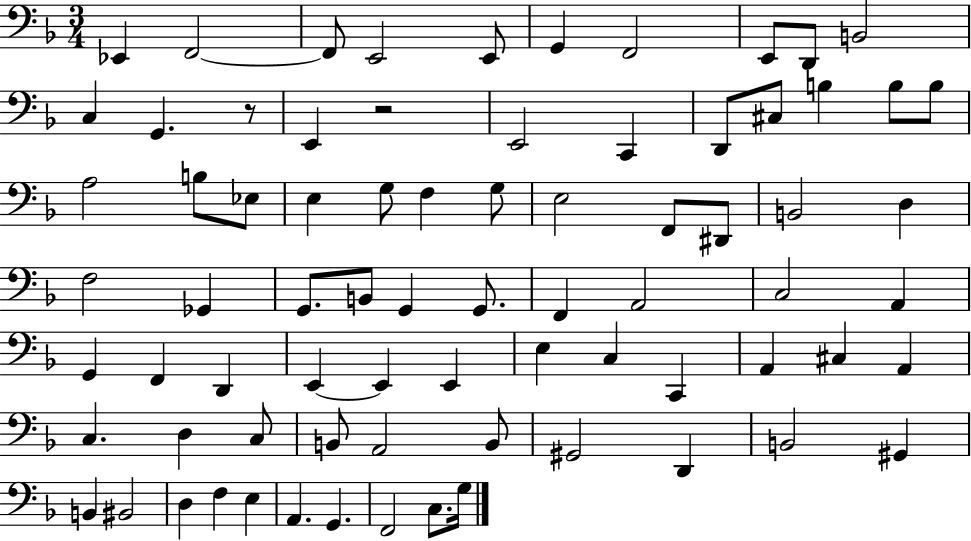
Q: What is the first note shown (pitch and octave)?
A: Eb2